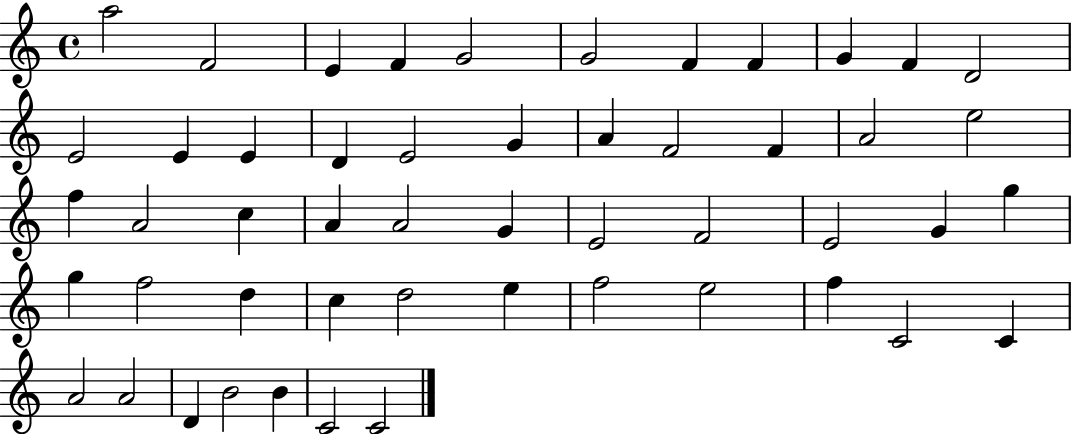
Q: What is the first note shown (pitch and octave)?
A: A5